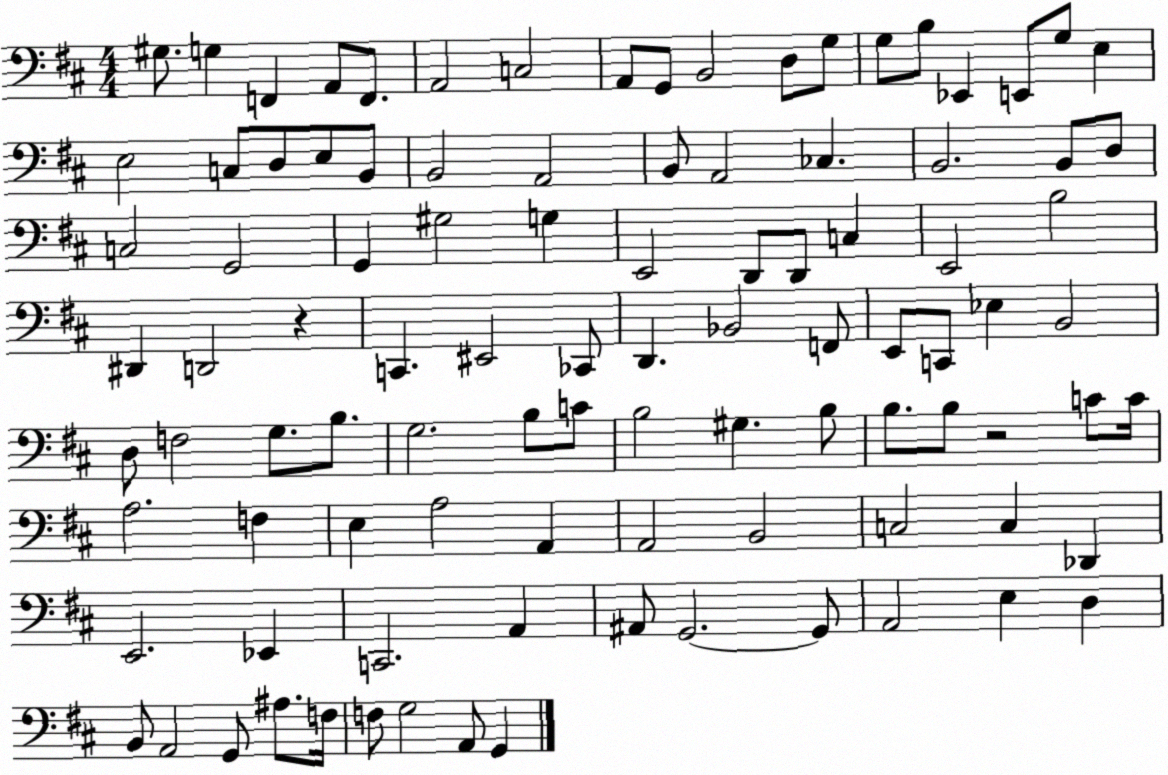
X:1
T:
M:4/4
L:1/8
K:D clef=bass
^G,3/2 =G,2 =F,,2 A,, =F,,3/2 | A,,4 =C,4 | A,, G,, B,,4 D, G, | G, B, _E,,2 =E,, G, =E,2 |
E,4 =C, D, E, B,, | B,,4 A,,4 | B,, A,,4 _C,3 | B,,6 B,, D, |
=C,4 G,,4 | G,,2 ^G,4 =G,2 | E,,4 D,, D,, =C,2 | E,,4 B,4 |
^D,,2 =D,,4 z2 | =C,,3 ^E,,4 _C,, | D,,3 _B,,4 =F,, | E,, =C,, _E,2 B,,4 |
D, =F,4 G,3/2 B,3/2 | G,6 B, =C | B,4 ^G,3 B, | B,3/2 B, z4 =C =C/2 |
A,6 =F,2 | E,2 A,4 A,,2 | A,,4 B,,4 | =C,4 =C,2 _D,,2 |
E,,6 _E,,2 | =C,,6 A,,2 | ^A,, G,,6- G,, | A,,4 E,2 D,2 |
B,, A,,4 G,, ^A,3/2 =F,/2 | =F, G,4 A,, G,,2 |]